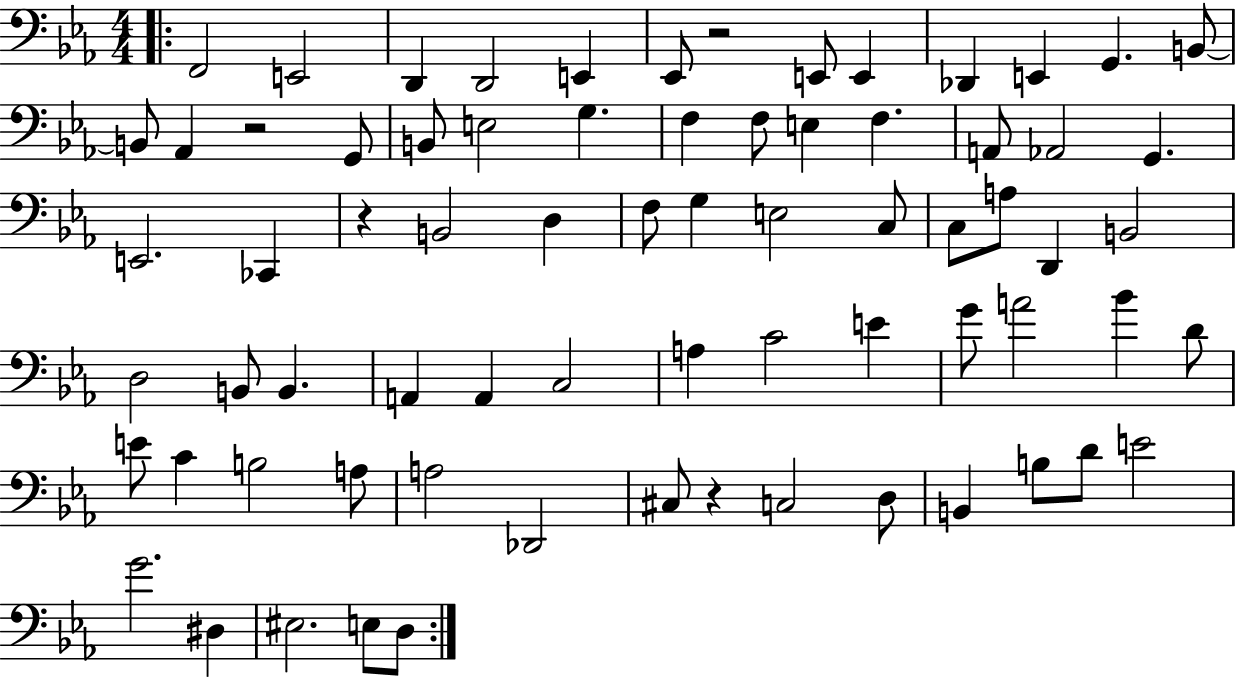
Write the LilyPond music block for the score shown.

{
  \clef bass
  \numericTimeSignature
  \time 4/4
  \key ees \major
  \repeat volta 2 { \bar ".|:" f,2 e,2 | d,4 d,2 e,4 | ees,8 r2 e,8 e,4 | des,4 e,4 g,4. b,8~ | \break b,8 aes,4 r2 g,8 | b,8 e2 g4. | f4 f8 e4 f4. | a,8 aes,2 g,4. | \break e,2. ces,4 | r4 b,2 d4 | f8 g4 e2 c8 | c8 a8 d,4 b,2 | \break d2 b,8 b,4. | a,4 a,4 c2 | a4 c'2 e'4 | g'8 a'2 bes'4 d'8 | \break e'8 c'4 b2 a8 | a2 des,2 | cis8 r4 c2 d8 | b,4 b8 d'8 e'2 | \break g'2. dis4 | eis2. e8 d8 | }
}